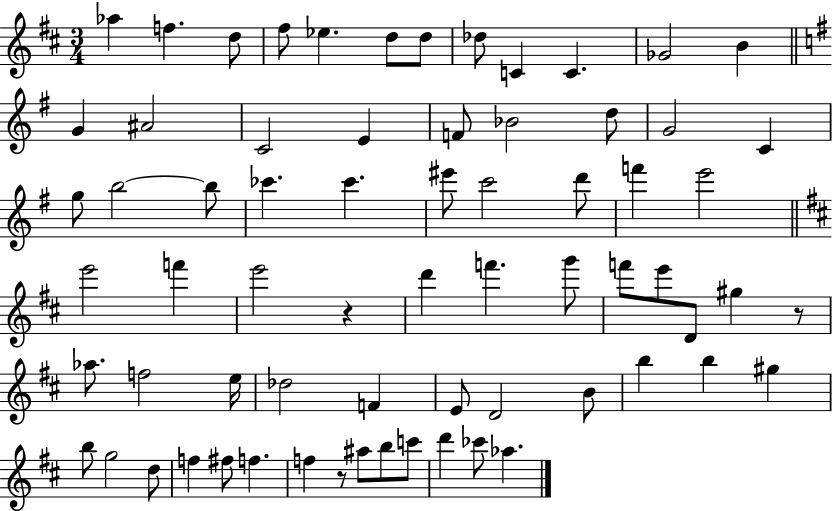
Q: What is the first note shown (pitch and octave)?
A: Ab5